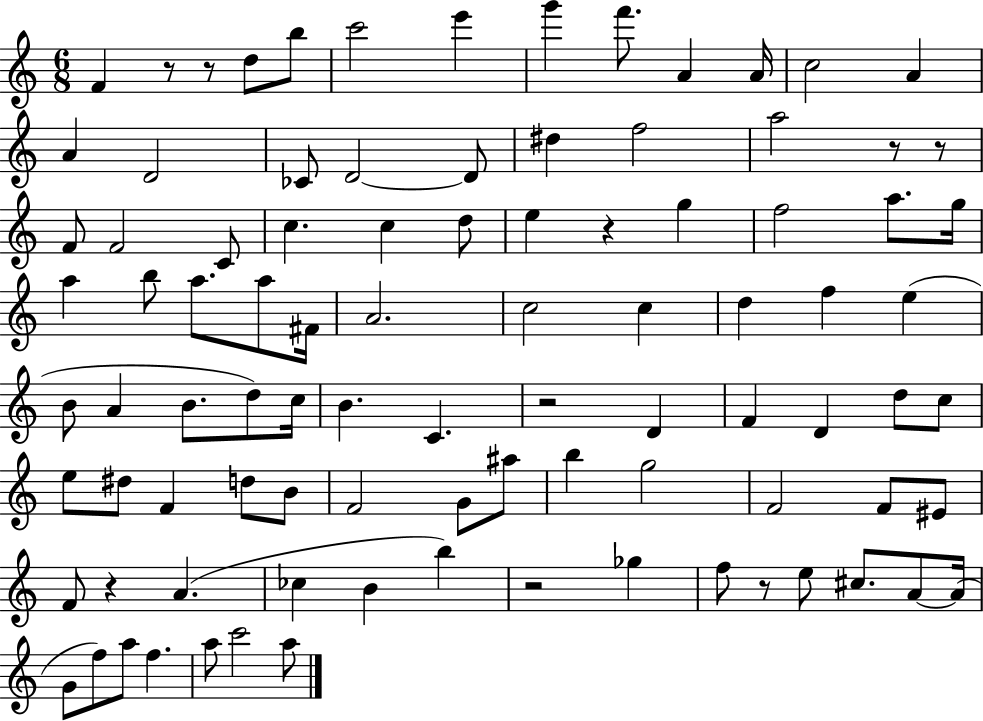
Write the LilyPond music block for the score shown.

{
  \clef treble
  \numericTimeSignature
  \time 6/8
  \key c \major
  f'4 r8 r8 d''8 b''8 | c'''2 e'''4 | g'''4 f'''8. a'4 a'16 | c''2 a'4 | \break a'4 d'2 | ces'8 d'2~ d'8 | dis''4 f''2 | a''2 r8 r8 | \break f'8 f'2 c'8 | c''4. c''4 d''8 | e''4 r4 g''4 | f''2 a''8. g''16 | \break a''4 b''8 a''8. a''8 fis'16 | a'2. | c''2 c''4 | d''4 f''4 e''4( | \break b'8 a'4 b'8. d''8) c''16 | b'4. c'4. | r2 d'4 | f'4 d'4 d''8 c''8 | \break e''8 dis''8 f'4 d''8 b'8 | f'2 g'8 ais''8 | b''4 g''2 | f'2 f'8 eis'8 | \break f'8 r4 a'4.( | ces''4 b'4 b''4) | r2 ges''4 | f''8 r8 e''8 cis''8. a'8~ a'16( | \break g'8 f''8) a''8 f''4. | a''8 c'''2 a''8 | \bar "|."
}